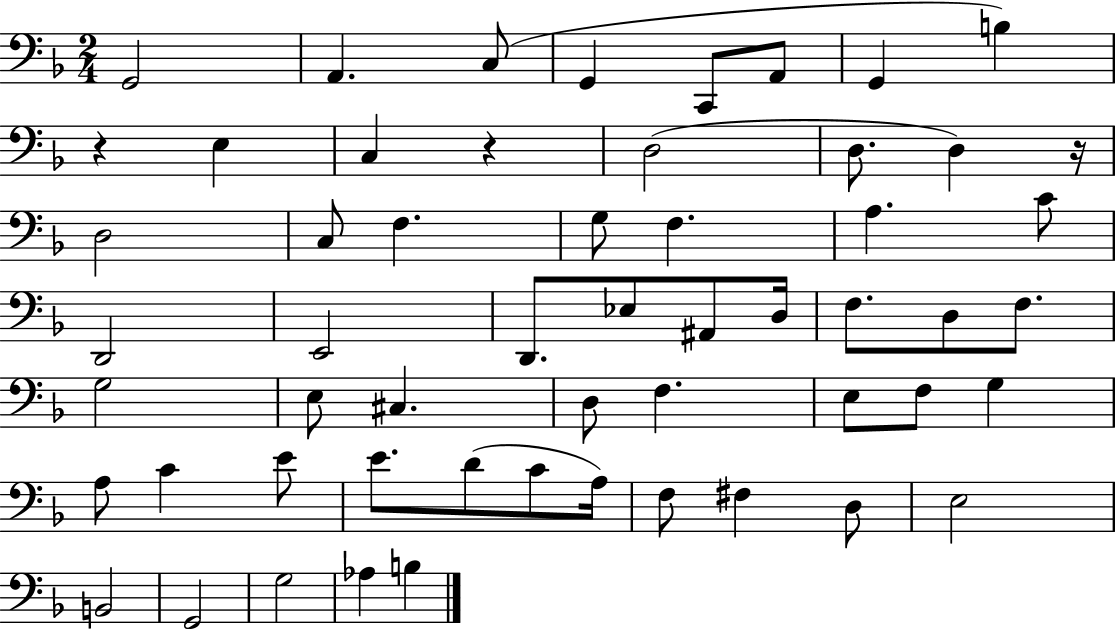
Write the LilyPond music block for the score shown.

{
  \clef bass
  \numericTimeSignature
  \time 2/4
  \key f \major
  g,2 | a,4. c8( | g,4 c,8 a,8 | g,4 b4) | \break r4 e4 | c4 r4 | d2( | d8. d4) r16 | \break d2 | c8 f4. | g8 f4. | a4. c'8 | \break d,2 | e,2 | d,8. ees8 ais,8 d16 | f8. d8 f8. | \break g2 | e8 cis4. | d8 f4. | e8 f8 g4 | \break a8 c'4 e'8 | e'8. d'8( c'8 a16) | f8 fis4 d8 | e2 | \break b,2 | g,2 | g2 | aes4 b4 | \break \bar "|."
}